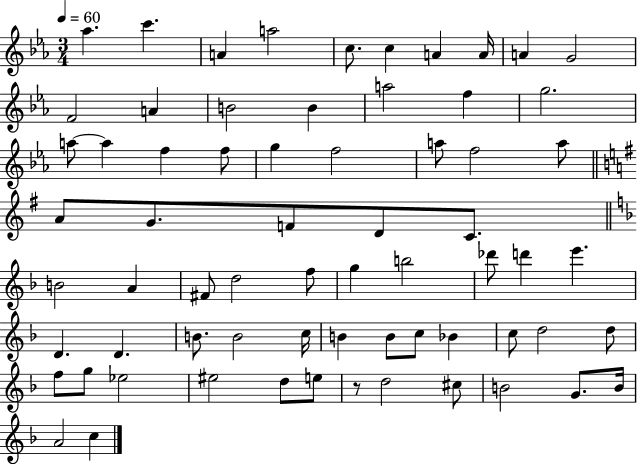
{
  \clef treble
  \numericTimeSignature
  \time 3/4
  \key ees \major
  \tempo 4 = 60
  aes''4. c'''4. | a'4 a''2 | c''8. c''4 a'4 a'16 | a'4 g'2 | \break f'2 a'4 | b'2 b'4 | a''2 f''4 | g''2. | \break a''8~ a''4 f''4 f''8 | g''4 f''2 | a''8 f''2 a''8 | \bar "||" \break \key e \minor a'8 g'8. f'8 d'8 c'8. | \bar "||" \break \key f \major b'2 a'4 | fis'8 d''2 f''8 | g''4 b''2 | des'''8 d'''4 e'''4. | \break d'4. d'4. | b'8. b'2 c''16 | b'4 b'8 c''8 bes'4 | c''8 d''2 d''8 | \break f''8 g''8 ees''2 | eis''2 d''8 e''8 | r8 d''2 cis''8 | b'2 g'8. b'16 | \break a'2 c''4 | \bar "|."
}